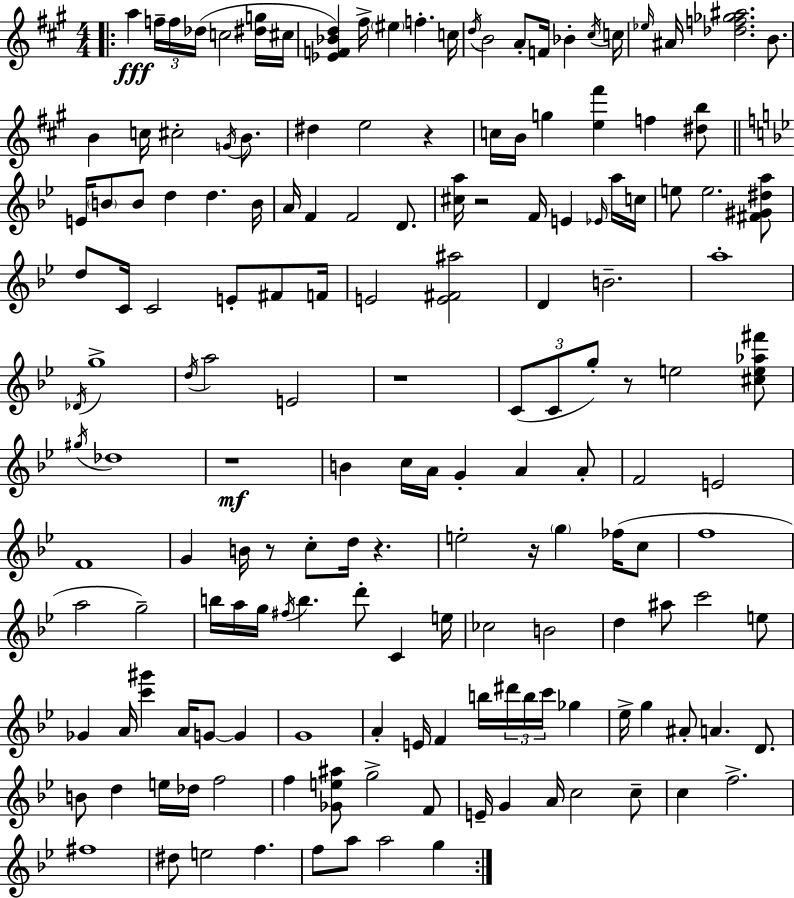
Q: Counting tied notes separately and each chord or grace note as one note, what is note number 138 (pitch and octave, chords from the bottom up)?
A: F5